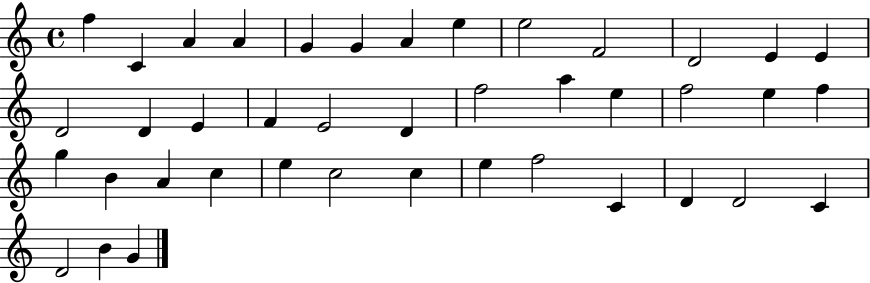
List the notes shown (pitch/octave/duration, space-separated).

F5/q C4/q A4/q A4/q G4/q G4/q A4/q E5/q E5/h F4/h D4/h E4/q E4/q D4/h D4/q E4/q F4/q E4/h D4/q F5/h A5/q E5/q F5/h E5/q F5/q G5/q B4/q A4/q C5/q E5/q C5/h C5/q E5/q F5/h C4/q D4/q D4/h C4/q D4/h B4/q G4/q